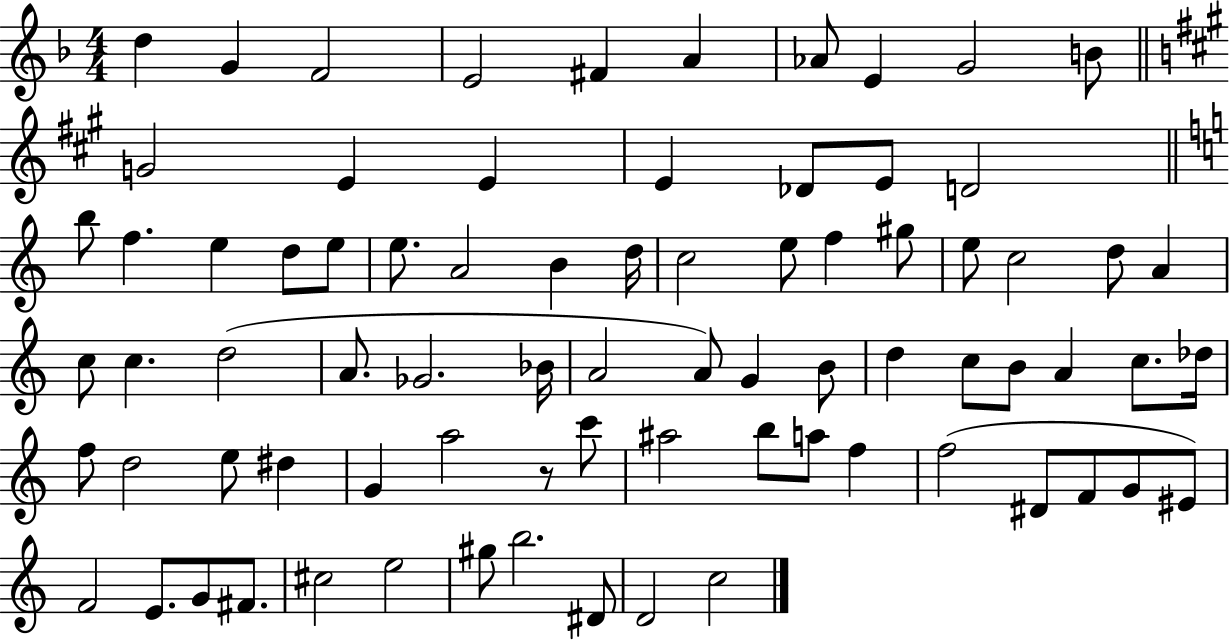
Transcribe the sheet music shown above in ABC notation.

X:1
T:
M:4/4
L:1/8
K:F
d2 G2 F4 | E4 ^F2 A2 | _A E2 G4 =B ||
K:A
=G4 E2 E2 | E2 _D E =D4 ||
K:C
b f3 e2 d e | e3/2 A4 B2 d/2 | c4 e f2 ^g | e c4 d A2 |
c c3 (d4 | A3/2 _G6 _B/2 | A4 A) G2 B | d2 c B A2 c3/2 _d/2 |
f d4 e ^d2 | G2 a4 z c' | ^a4 b =a f2 | (f4 ^D F G ^E) |
F4 E3/2 G ^F3/2 | ^c4 e4 | ^g b6 ^D | D4 c4 |]